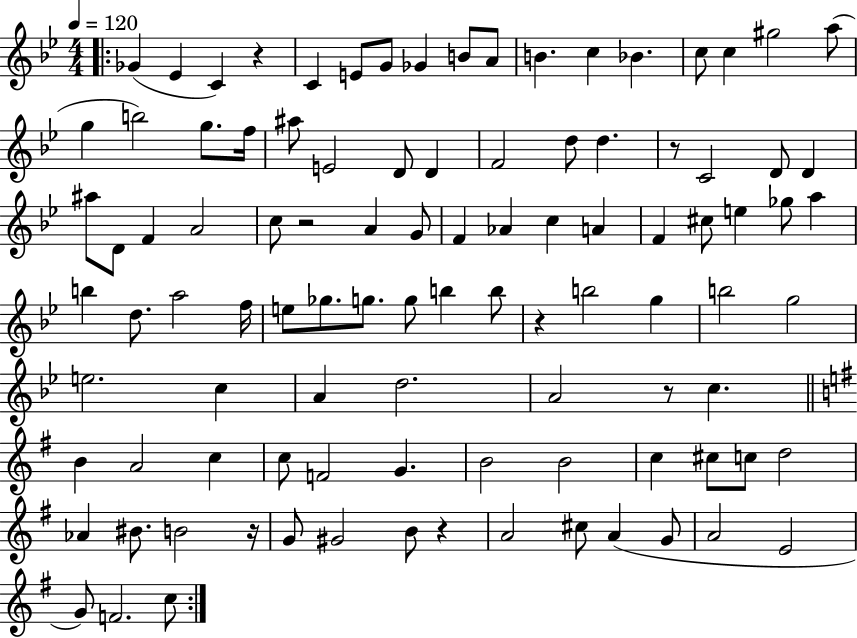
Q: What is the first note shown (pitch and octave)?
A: Gb4